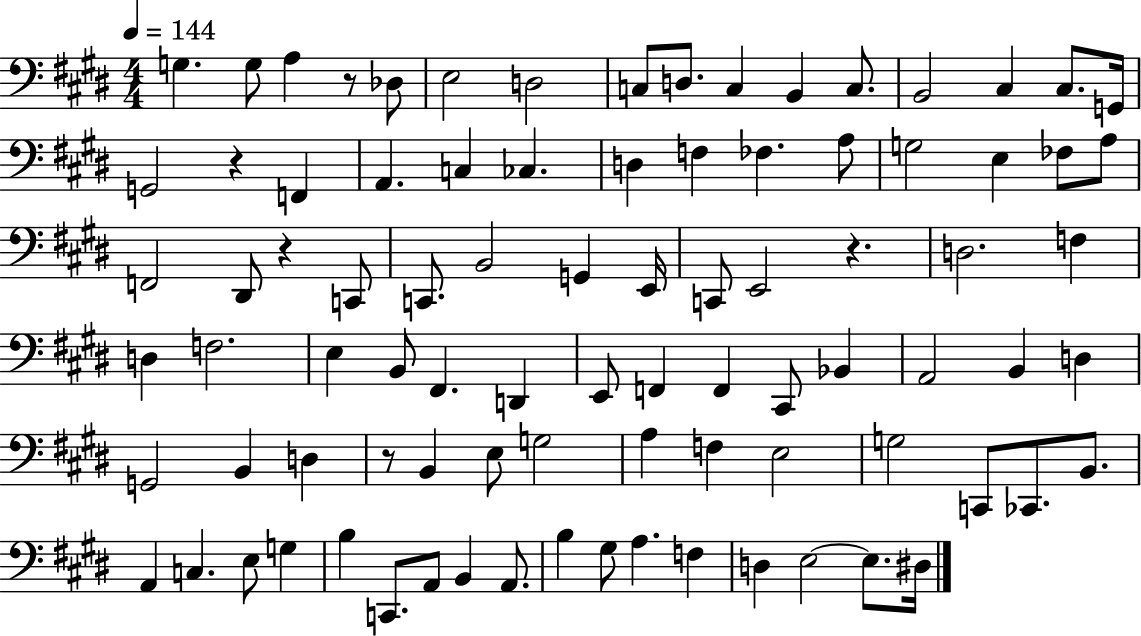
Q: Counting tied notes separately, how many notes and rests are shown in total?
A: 88